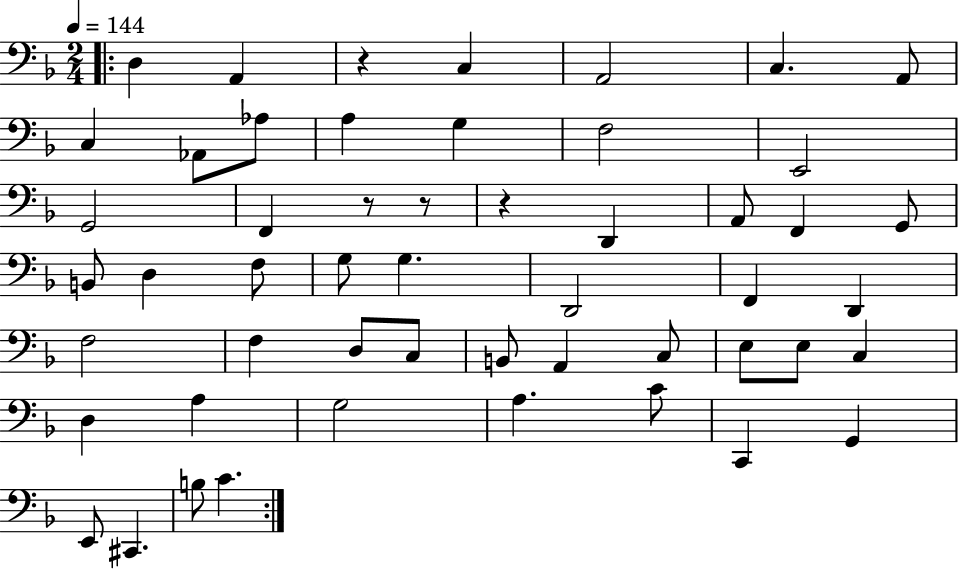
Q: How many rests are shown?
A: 4